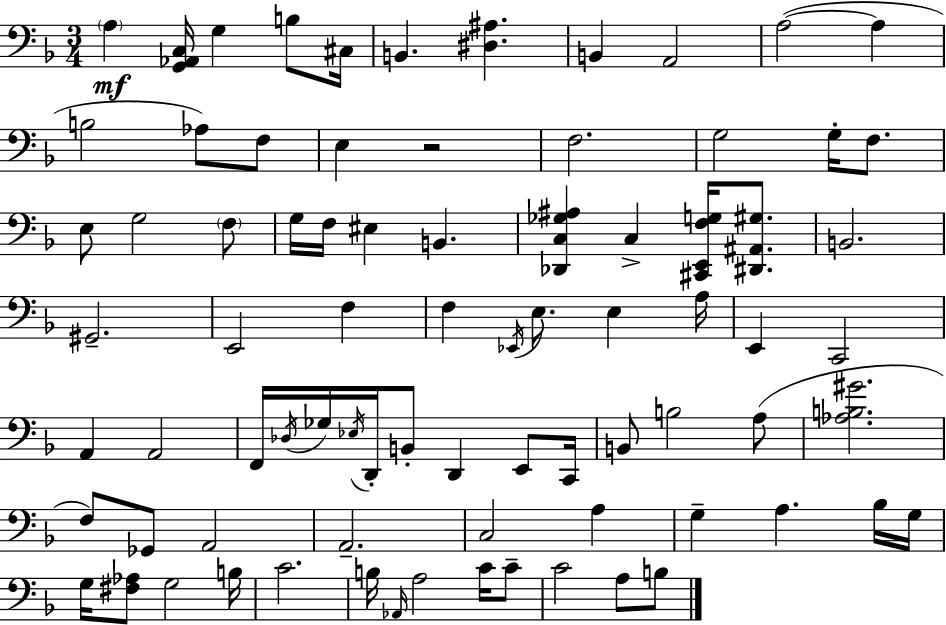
X:1
T:
M:3/4
L:1/8
K:F clef=bass
!mf!A,2 [G,,_A,,C,]/2 G,2 =B, ^C,/2 | =B,,3 [^D,^A,]3 | =B,,2 A,,4 | (A,4- A,2 |
=B,4 _A,) F, | E,2 z4 | F,6 | G,4 .G,/2 F,3/2 |
E, G,4 F, | G,/2 F,/2 ^E,2 =B,,3 | [_D,,C,_G,^A,]2 !accent!C,2 [^C,,E,,F,=G,]/2 [^D,,^A,,^G,]3/2 | =B,,6 |
!tenuto!^G,,6 | E,,4 F,2 | F,2 {/_E,,/2} =E,3/2 =E,2 A,/2 | E,,2 C,,4 |
A,,2 A,,4 | F,,/2 {/_D,/2} _G,/2 {/_E,/2} .=D,,/2 .=B,, =D,,2 =E,, C,,/2 | =B,, =B,4 (A, | [_A,=B,^G]6 |
F,) _G,, A,,4 | !tenuto!A,,6 | C,4 A,2 | !tenuto!G,2 A,3 B,/2 G,/2 |
G,/2 [^F,_A,] G,4 =B,/2 | C6 | =B,/2 {_A,,/2} =A,4 C/2 !tenuto!C | C4 A, =B, |]